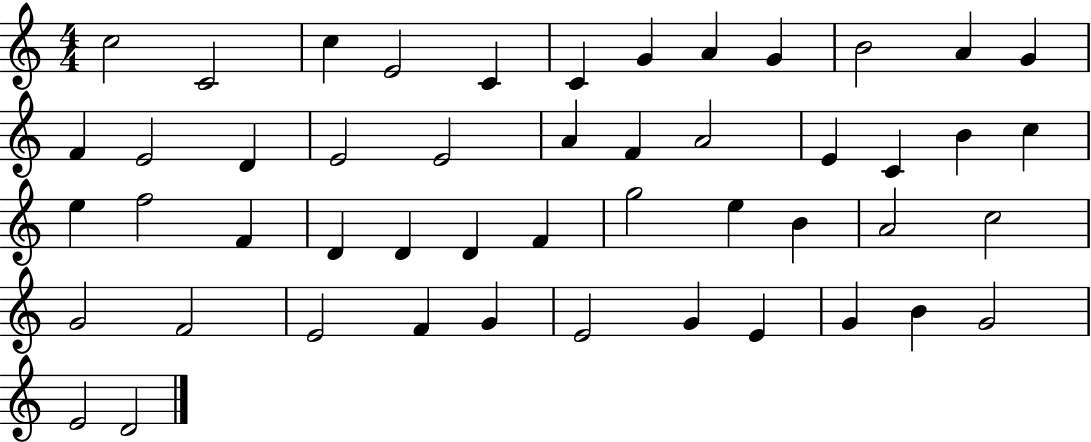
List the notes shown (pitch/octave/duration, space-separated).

C5/h C4/h C5/q E4/h C4/q C4/q G4/q A4/q G4/q B4/h A4/q G4/q F4/q E4/h D4/q E4/h E4/h A4/q F4/q A4/h E4/q C4/q B4/q C5/q E5/q F5/h F4/q D4/q D4/q D4/q F4/q G5/h E5/q B4/q A4/h C5/h G4/h F4/h E4/h F4/q G4/q E4/h G4/q E4/q G4/q B4/q G4/h E4/h D4/h